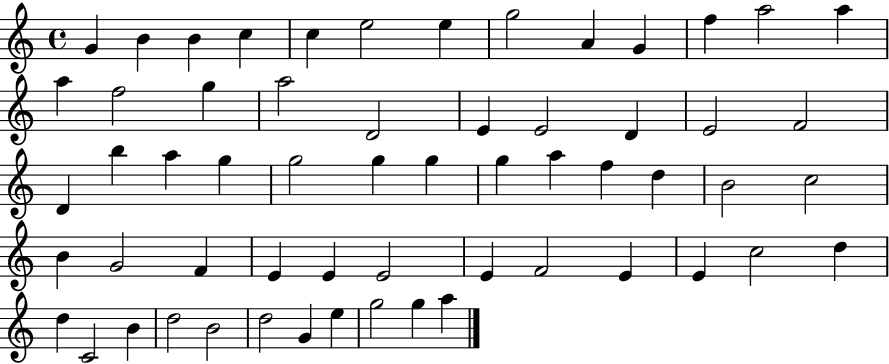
X:1
T:
M:C
L:1/8
K:C
G2 B2 B2 c2 | c2 e4 e2 | g4 A2 G2 | f2 a4 a2 |
a2 f4 g2 | a4 D4 | E2 E4 D2 | E4 F4 |
D2 b2 a2 g2 | g4 g2 g2 | g2 a2 f2 d2 | B4 c4 |
B2 G4 F2 | E2 E2 E4 | E2 F4 E2 | E2 c4 d2 |
d2 C4 B2 | d4 B4 | d4 G2 e2 | g4 g2 a2 |]